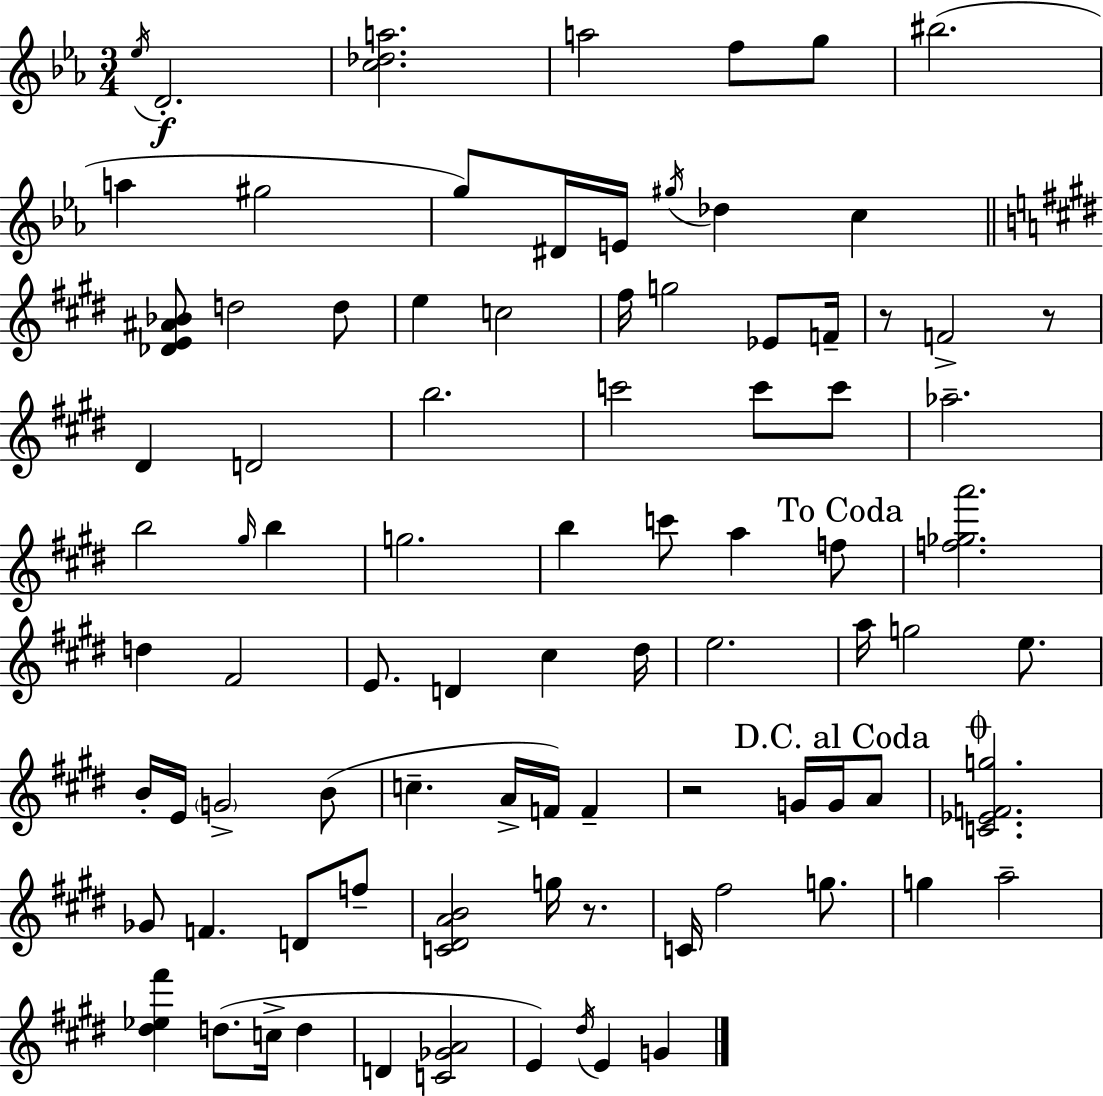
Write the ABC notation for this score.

X:1
T:
M:3/4
L:1/8
K:Cm
{/e/2} !f!.D6 | [c_d=a]6 | =a4 f g | (^b6 |
=a2 ^g4 | g) ^D/2 =E/2 {/^g/2} _d2 c2 ||
K:E
[_DE^A_B] =d4 =d | e2 =c4 | f/2 =g4 _E !tenuto!=F/2 | z !accent!=F4 z |
D2 =D4 | b6 | =c'4 =c' =c' | !tenuto!_a6 |
b4 {g/2} b2 | =g6 | b2 =c' a2 =f "^To Coda"| [=f_ga']6 |
=d2 F4 | E3/2 =D2 c2 ^d/2 | e6 | a/2 =g4 e3/2 |
.B/2 E/2 !accent!=G4 (B | !tenuto!=c3 !accent!A/2 =F/2) !tenuto!=F2 | z4 =G/2 =G/2 A "^D.C. al Coda"| !coda![=C_E=F=g]6 |
_G =F3 =D !tenuto!=f | [=CDAB]4 =g/2 z3/2 | =C/2 f4 =g3/2 | =g2 !tenuto!a4 |
[d_ef']2 (=d3/2 !accent!=c/2 =d2 | =D2 [=C_GA]4 | E2) {/d/2} E2 =G2 |]